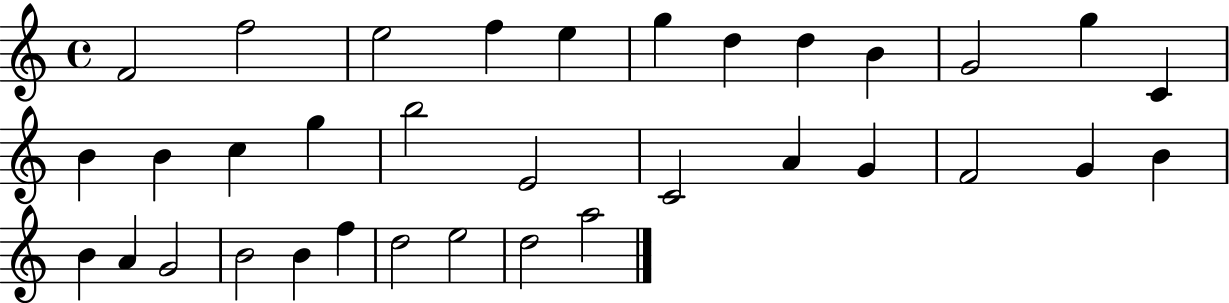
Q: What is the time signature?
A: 4/4